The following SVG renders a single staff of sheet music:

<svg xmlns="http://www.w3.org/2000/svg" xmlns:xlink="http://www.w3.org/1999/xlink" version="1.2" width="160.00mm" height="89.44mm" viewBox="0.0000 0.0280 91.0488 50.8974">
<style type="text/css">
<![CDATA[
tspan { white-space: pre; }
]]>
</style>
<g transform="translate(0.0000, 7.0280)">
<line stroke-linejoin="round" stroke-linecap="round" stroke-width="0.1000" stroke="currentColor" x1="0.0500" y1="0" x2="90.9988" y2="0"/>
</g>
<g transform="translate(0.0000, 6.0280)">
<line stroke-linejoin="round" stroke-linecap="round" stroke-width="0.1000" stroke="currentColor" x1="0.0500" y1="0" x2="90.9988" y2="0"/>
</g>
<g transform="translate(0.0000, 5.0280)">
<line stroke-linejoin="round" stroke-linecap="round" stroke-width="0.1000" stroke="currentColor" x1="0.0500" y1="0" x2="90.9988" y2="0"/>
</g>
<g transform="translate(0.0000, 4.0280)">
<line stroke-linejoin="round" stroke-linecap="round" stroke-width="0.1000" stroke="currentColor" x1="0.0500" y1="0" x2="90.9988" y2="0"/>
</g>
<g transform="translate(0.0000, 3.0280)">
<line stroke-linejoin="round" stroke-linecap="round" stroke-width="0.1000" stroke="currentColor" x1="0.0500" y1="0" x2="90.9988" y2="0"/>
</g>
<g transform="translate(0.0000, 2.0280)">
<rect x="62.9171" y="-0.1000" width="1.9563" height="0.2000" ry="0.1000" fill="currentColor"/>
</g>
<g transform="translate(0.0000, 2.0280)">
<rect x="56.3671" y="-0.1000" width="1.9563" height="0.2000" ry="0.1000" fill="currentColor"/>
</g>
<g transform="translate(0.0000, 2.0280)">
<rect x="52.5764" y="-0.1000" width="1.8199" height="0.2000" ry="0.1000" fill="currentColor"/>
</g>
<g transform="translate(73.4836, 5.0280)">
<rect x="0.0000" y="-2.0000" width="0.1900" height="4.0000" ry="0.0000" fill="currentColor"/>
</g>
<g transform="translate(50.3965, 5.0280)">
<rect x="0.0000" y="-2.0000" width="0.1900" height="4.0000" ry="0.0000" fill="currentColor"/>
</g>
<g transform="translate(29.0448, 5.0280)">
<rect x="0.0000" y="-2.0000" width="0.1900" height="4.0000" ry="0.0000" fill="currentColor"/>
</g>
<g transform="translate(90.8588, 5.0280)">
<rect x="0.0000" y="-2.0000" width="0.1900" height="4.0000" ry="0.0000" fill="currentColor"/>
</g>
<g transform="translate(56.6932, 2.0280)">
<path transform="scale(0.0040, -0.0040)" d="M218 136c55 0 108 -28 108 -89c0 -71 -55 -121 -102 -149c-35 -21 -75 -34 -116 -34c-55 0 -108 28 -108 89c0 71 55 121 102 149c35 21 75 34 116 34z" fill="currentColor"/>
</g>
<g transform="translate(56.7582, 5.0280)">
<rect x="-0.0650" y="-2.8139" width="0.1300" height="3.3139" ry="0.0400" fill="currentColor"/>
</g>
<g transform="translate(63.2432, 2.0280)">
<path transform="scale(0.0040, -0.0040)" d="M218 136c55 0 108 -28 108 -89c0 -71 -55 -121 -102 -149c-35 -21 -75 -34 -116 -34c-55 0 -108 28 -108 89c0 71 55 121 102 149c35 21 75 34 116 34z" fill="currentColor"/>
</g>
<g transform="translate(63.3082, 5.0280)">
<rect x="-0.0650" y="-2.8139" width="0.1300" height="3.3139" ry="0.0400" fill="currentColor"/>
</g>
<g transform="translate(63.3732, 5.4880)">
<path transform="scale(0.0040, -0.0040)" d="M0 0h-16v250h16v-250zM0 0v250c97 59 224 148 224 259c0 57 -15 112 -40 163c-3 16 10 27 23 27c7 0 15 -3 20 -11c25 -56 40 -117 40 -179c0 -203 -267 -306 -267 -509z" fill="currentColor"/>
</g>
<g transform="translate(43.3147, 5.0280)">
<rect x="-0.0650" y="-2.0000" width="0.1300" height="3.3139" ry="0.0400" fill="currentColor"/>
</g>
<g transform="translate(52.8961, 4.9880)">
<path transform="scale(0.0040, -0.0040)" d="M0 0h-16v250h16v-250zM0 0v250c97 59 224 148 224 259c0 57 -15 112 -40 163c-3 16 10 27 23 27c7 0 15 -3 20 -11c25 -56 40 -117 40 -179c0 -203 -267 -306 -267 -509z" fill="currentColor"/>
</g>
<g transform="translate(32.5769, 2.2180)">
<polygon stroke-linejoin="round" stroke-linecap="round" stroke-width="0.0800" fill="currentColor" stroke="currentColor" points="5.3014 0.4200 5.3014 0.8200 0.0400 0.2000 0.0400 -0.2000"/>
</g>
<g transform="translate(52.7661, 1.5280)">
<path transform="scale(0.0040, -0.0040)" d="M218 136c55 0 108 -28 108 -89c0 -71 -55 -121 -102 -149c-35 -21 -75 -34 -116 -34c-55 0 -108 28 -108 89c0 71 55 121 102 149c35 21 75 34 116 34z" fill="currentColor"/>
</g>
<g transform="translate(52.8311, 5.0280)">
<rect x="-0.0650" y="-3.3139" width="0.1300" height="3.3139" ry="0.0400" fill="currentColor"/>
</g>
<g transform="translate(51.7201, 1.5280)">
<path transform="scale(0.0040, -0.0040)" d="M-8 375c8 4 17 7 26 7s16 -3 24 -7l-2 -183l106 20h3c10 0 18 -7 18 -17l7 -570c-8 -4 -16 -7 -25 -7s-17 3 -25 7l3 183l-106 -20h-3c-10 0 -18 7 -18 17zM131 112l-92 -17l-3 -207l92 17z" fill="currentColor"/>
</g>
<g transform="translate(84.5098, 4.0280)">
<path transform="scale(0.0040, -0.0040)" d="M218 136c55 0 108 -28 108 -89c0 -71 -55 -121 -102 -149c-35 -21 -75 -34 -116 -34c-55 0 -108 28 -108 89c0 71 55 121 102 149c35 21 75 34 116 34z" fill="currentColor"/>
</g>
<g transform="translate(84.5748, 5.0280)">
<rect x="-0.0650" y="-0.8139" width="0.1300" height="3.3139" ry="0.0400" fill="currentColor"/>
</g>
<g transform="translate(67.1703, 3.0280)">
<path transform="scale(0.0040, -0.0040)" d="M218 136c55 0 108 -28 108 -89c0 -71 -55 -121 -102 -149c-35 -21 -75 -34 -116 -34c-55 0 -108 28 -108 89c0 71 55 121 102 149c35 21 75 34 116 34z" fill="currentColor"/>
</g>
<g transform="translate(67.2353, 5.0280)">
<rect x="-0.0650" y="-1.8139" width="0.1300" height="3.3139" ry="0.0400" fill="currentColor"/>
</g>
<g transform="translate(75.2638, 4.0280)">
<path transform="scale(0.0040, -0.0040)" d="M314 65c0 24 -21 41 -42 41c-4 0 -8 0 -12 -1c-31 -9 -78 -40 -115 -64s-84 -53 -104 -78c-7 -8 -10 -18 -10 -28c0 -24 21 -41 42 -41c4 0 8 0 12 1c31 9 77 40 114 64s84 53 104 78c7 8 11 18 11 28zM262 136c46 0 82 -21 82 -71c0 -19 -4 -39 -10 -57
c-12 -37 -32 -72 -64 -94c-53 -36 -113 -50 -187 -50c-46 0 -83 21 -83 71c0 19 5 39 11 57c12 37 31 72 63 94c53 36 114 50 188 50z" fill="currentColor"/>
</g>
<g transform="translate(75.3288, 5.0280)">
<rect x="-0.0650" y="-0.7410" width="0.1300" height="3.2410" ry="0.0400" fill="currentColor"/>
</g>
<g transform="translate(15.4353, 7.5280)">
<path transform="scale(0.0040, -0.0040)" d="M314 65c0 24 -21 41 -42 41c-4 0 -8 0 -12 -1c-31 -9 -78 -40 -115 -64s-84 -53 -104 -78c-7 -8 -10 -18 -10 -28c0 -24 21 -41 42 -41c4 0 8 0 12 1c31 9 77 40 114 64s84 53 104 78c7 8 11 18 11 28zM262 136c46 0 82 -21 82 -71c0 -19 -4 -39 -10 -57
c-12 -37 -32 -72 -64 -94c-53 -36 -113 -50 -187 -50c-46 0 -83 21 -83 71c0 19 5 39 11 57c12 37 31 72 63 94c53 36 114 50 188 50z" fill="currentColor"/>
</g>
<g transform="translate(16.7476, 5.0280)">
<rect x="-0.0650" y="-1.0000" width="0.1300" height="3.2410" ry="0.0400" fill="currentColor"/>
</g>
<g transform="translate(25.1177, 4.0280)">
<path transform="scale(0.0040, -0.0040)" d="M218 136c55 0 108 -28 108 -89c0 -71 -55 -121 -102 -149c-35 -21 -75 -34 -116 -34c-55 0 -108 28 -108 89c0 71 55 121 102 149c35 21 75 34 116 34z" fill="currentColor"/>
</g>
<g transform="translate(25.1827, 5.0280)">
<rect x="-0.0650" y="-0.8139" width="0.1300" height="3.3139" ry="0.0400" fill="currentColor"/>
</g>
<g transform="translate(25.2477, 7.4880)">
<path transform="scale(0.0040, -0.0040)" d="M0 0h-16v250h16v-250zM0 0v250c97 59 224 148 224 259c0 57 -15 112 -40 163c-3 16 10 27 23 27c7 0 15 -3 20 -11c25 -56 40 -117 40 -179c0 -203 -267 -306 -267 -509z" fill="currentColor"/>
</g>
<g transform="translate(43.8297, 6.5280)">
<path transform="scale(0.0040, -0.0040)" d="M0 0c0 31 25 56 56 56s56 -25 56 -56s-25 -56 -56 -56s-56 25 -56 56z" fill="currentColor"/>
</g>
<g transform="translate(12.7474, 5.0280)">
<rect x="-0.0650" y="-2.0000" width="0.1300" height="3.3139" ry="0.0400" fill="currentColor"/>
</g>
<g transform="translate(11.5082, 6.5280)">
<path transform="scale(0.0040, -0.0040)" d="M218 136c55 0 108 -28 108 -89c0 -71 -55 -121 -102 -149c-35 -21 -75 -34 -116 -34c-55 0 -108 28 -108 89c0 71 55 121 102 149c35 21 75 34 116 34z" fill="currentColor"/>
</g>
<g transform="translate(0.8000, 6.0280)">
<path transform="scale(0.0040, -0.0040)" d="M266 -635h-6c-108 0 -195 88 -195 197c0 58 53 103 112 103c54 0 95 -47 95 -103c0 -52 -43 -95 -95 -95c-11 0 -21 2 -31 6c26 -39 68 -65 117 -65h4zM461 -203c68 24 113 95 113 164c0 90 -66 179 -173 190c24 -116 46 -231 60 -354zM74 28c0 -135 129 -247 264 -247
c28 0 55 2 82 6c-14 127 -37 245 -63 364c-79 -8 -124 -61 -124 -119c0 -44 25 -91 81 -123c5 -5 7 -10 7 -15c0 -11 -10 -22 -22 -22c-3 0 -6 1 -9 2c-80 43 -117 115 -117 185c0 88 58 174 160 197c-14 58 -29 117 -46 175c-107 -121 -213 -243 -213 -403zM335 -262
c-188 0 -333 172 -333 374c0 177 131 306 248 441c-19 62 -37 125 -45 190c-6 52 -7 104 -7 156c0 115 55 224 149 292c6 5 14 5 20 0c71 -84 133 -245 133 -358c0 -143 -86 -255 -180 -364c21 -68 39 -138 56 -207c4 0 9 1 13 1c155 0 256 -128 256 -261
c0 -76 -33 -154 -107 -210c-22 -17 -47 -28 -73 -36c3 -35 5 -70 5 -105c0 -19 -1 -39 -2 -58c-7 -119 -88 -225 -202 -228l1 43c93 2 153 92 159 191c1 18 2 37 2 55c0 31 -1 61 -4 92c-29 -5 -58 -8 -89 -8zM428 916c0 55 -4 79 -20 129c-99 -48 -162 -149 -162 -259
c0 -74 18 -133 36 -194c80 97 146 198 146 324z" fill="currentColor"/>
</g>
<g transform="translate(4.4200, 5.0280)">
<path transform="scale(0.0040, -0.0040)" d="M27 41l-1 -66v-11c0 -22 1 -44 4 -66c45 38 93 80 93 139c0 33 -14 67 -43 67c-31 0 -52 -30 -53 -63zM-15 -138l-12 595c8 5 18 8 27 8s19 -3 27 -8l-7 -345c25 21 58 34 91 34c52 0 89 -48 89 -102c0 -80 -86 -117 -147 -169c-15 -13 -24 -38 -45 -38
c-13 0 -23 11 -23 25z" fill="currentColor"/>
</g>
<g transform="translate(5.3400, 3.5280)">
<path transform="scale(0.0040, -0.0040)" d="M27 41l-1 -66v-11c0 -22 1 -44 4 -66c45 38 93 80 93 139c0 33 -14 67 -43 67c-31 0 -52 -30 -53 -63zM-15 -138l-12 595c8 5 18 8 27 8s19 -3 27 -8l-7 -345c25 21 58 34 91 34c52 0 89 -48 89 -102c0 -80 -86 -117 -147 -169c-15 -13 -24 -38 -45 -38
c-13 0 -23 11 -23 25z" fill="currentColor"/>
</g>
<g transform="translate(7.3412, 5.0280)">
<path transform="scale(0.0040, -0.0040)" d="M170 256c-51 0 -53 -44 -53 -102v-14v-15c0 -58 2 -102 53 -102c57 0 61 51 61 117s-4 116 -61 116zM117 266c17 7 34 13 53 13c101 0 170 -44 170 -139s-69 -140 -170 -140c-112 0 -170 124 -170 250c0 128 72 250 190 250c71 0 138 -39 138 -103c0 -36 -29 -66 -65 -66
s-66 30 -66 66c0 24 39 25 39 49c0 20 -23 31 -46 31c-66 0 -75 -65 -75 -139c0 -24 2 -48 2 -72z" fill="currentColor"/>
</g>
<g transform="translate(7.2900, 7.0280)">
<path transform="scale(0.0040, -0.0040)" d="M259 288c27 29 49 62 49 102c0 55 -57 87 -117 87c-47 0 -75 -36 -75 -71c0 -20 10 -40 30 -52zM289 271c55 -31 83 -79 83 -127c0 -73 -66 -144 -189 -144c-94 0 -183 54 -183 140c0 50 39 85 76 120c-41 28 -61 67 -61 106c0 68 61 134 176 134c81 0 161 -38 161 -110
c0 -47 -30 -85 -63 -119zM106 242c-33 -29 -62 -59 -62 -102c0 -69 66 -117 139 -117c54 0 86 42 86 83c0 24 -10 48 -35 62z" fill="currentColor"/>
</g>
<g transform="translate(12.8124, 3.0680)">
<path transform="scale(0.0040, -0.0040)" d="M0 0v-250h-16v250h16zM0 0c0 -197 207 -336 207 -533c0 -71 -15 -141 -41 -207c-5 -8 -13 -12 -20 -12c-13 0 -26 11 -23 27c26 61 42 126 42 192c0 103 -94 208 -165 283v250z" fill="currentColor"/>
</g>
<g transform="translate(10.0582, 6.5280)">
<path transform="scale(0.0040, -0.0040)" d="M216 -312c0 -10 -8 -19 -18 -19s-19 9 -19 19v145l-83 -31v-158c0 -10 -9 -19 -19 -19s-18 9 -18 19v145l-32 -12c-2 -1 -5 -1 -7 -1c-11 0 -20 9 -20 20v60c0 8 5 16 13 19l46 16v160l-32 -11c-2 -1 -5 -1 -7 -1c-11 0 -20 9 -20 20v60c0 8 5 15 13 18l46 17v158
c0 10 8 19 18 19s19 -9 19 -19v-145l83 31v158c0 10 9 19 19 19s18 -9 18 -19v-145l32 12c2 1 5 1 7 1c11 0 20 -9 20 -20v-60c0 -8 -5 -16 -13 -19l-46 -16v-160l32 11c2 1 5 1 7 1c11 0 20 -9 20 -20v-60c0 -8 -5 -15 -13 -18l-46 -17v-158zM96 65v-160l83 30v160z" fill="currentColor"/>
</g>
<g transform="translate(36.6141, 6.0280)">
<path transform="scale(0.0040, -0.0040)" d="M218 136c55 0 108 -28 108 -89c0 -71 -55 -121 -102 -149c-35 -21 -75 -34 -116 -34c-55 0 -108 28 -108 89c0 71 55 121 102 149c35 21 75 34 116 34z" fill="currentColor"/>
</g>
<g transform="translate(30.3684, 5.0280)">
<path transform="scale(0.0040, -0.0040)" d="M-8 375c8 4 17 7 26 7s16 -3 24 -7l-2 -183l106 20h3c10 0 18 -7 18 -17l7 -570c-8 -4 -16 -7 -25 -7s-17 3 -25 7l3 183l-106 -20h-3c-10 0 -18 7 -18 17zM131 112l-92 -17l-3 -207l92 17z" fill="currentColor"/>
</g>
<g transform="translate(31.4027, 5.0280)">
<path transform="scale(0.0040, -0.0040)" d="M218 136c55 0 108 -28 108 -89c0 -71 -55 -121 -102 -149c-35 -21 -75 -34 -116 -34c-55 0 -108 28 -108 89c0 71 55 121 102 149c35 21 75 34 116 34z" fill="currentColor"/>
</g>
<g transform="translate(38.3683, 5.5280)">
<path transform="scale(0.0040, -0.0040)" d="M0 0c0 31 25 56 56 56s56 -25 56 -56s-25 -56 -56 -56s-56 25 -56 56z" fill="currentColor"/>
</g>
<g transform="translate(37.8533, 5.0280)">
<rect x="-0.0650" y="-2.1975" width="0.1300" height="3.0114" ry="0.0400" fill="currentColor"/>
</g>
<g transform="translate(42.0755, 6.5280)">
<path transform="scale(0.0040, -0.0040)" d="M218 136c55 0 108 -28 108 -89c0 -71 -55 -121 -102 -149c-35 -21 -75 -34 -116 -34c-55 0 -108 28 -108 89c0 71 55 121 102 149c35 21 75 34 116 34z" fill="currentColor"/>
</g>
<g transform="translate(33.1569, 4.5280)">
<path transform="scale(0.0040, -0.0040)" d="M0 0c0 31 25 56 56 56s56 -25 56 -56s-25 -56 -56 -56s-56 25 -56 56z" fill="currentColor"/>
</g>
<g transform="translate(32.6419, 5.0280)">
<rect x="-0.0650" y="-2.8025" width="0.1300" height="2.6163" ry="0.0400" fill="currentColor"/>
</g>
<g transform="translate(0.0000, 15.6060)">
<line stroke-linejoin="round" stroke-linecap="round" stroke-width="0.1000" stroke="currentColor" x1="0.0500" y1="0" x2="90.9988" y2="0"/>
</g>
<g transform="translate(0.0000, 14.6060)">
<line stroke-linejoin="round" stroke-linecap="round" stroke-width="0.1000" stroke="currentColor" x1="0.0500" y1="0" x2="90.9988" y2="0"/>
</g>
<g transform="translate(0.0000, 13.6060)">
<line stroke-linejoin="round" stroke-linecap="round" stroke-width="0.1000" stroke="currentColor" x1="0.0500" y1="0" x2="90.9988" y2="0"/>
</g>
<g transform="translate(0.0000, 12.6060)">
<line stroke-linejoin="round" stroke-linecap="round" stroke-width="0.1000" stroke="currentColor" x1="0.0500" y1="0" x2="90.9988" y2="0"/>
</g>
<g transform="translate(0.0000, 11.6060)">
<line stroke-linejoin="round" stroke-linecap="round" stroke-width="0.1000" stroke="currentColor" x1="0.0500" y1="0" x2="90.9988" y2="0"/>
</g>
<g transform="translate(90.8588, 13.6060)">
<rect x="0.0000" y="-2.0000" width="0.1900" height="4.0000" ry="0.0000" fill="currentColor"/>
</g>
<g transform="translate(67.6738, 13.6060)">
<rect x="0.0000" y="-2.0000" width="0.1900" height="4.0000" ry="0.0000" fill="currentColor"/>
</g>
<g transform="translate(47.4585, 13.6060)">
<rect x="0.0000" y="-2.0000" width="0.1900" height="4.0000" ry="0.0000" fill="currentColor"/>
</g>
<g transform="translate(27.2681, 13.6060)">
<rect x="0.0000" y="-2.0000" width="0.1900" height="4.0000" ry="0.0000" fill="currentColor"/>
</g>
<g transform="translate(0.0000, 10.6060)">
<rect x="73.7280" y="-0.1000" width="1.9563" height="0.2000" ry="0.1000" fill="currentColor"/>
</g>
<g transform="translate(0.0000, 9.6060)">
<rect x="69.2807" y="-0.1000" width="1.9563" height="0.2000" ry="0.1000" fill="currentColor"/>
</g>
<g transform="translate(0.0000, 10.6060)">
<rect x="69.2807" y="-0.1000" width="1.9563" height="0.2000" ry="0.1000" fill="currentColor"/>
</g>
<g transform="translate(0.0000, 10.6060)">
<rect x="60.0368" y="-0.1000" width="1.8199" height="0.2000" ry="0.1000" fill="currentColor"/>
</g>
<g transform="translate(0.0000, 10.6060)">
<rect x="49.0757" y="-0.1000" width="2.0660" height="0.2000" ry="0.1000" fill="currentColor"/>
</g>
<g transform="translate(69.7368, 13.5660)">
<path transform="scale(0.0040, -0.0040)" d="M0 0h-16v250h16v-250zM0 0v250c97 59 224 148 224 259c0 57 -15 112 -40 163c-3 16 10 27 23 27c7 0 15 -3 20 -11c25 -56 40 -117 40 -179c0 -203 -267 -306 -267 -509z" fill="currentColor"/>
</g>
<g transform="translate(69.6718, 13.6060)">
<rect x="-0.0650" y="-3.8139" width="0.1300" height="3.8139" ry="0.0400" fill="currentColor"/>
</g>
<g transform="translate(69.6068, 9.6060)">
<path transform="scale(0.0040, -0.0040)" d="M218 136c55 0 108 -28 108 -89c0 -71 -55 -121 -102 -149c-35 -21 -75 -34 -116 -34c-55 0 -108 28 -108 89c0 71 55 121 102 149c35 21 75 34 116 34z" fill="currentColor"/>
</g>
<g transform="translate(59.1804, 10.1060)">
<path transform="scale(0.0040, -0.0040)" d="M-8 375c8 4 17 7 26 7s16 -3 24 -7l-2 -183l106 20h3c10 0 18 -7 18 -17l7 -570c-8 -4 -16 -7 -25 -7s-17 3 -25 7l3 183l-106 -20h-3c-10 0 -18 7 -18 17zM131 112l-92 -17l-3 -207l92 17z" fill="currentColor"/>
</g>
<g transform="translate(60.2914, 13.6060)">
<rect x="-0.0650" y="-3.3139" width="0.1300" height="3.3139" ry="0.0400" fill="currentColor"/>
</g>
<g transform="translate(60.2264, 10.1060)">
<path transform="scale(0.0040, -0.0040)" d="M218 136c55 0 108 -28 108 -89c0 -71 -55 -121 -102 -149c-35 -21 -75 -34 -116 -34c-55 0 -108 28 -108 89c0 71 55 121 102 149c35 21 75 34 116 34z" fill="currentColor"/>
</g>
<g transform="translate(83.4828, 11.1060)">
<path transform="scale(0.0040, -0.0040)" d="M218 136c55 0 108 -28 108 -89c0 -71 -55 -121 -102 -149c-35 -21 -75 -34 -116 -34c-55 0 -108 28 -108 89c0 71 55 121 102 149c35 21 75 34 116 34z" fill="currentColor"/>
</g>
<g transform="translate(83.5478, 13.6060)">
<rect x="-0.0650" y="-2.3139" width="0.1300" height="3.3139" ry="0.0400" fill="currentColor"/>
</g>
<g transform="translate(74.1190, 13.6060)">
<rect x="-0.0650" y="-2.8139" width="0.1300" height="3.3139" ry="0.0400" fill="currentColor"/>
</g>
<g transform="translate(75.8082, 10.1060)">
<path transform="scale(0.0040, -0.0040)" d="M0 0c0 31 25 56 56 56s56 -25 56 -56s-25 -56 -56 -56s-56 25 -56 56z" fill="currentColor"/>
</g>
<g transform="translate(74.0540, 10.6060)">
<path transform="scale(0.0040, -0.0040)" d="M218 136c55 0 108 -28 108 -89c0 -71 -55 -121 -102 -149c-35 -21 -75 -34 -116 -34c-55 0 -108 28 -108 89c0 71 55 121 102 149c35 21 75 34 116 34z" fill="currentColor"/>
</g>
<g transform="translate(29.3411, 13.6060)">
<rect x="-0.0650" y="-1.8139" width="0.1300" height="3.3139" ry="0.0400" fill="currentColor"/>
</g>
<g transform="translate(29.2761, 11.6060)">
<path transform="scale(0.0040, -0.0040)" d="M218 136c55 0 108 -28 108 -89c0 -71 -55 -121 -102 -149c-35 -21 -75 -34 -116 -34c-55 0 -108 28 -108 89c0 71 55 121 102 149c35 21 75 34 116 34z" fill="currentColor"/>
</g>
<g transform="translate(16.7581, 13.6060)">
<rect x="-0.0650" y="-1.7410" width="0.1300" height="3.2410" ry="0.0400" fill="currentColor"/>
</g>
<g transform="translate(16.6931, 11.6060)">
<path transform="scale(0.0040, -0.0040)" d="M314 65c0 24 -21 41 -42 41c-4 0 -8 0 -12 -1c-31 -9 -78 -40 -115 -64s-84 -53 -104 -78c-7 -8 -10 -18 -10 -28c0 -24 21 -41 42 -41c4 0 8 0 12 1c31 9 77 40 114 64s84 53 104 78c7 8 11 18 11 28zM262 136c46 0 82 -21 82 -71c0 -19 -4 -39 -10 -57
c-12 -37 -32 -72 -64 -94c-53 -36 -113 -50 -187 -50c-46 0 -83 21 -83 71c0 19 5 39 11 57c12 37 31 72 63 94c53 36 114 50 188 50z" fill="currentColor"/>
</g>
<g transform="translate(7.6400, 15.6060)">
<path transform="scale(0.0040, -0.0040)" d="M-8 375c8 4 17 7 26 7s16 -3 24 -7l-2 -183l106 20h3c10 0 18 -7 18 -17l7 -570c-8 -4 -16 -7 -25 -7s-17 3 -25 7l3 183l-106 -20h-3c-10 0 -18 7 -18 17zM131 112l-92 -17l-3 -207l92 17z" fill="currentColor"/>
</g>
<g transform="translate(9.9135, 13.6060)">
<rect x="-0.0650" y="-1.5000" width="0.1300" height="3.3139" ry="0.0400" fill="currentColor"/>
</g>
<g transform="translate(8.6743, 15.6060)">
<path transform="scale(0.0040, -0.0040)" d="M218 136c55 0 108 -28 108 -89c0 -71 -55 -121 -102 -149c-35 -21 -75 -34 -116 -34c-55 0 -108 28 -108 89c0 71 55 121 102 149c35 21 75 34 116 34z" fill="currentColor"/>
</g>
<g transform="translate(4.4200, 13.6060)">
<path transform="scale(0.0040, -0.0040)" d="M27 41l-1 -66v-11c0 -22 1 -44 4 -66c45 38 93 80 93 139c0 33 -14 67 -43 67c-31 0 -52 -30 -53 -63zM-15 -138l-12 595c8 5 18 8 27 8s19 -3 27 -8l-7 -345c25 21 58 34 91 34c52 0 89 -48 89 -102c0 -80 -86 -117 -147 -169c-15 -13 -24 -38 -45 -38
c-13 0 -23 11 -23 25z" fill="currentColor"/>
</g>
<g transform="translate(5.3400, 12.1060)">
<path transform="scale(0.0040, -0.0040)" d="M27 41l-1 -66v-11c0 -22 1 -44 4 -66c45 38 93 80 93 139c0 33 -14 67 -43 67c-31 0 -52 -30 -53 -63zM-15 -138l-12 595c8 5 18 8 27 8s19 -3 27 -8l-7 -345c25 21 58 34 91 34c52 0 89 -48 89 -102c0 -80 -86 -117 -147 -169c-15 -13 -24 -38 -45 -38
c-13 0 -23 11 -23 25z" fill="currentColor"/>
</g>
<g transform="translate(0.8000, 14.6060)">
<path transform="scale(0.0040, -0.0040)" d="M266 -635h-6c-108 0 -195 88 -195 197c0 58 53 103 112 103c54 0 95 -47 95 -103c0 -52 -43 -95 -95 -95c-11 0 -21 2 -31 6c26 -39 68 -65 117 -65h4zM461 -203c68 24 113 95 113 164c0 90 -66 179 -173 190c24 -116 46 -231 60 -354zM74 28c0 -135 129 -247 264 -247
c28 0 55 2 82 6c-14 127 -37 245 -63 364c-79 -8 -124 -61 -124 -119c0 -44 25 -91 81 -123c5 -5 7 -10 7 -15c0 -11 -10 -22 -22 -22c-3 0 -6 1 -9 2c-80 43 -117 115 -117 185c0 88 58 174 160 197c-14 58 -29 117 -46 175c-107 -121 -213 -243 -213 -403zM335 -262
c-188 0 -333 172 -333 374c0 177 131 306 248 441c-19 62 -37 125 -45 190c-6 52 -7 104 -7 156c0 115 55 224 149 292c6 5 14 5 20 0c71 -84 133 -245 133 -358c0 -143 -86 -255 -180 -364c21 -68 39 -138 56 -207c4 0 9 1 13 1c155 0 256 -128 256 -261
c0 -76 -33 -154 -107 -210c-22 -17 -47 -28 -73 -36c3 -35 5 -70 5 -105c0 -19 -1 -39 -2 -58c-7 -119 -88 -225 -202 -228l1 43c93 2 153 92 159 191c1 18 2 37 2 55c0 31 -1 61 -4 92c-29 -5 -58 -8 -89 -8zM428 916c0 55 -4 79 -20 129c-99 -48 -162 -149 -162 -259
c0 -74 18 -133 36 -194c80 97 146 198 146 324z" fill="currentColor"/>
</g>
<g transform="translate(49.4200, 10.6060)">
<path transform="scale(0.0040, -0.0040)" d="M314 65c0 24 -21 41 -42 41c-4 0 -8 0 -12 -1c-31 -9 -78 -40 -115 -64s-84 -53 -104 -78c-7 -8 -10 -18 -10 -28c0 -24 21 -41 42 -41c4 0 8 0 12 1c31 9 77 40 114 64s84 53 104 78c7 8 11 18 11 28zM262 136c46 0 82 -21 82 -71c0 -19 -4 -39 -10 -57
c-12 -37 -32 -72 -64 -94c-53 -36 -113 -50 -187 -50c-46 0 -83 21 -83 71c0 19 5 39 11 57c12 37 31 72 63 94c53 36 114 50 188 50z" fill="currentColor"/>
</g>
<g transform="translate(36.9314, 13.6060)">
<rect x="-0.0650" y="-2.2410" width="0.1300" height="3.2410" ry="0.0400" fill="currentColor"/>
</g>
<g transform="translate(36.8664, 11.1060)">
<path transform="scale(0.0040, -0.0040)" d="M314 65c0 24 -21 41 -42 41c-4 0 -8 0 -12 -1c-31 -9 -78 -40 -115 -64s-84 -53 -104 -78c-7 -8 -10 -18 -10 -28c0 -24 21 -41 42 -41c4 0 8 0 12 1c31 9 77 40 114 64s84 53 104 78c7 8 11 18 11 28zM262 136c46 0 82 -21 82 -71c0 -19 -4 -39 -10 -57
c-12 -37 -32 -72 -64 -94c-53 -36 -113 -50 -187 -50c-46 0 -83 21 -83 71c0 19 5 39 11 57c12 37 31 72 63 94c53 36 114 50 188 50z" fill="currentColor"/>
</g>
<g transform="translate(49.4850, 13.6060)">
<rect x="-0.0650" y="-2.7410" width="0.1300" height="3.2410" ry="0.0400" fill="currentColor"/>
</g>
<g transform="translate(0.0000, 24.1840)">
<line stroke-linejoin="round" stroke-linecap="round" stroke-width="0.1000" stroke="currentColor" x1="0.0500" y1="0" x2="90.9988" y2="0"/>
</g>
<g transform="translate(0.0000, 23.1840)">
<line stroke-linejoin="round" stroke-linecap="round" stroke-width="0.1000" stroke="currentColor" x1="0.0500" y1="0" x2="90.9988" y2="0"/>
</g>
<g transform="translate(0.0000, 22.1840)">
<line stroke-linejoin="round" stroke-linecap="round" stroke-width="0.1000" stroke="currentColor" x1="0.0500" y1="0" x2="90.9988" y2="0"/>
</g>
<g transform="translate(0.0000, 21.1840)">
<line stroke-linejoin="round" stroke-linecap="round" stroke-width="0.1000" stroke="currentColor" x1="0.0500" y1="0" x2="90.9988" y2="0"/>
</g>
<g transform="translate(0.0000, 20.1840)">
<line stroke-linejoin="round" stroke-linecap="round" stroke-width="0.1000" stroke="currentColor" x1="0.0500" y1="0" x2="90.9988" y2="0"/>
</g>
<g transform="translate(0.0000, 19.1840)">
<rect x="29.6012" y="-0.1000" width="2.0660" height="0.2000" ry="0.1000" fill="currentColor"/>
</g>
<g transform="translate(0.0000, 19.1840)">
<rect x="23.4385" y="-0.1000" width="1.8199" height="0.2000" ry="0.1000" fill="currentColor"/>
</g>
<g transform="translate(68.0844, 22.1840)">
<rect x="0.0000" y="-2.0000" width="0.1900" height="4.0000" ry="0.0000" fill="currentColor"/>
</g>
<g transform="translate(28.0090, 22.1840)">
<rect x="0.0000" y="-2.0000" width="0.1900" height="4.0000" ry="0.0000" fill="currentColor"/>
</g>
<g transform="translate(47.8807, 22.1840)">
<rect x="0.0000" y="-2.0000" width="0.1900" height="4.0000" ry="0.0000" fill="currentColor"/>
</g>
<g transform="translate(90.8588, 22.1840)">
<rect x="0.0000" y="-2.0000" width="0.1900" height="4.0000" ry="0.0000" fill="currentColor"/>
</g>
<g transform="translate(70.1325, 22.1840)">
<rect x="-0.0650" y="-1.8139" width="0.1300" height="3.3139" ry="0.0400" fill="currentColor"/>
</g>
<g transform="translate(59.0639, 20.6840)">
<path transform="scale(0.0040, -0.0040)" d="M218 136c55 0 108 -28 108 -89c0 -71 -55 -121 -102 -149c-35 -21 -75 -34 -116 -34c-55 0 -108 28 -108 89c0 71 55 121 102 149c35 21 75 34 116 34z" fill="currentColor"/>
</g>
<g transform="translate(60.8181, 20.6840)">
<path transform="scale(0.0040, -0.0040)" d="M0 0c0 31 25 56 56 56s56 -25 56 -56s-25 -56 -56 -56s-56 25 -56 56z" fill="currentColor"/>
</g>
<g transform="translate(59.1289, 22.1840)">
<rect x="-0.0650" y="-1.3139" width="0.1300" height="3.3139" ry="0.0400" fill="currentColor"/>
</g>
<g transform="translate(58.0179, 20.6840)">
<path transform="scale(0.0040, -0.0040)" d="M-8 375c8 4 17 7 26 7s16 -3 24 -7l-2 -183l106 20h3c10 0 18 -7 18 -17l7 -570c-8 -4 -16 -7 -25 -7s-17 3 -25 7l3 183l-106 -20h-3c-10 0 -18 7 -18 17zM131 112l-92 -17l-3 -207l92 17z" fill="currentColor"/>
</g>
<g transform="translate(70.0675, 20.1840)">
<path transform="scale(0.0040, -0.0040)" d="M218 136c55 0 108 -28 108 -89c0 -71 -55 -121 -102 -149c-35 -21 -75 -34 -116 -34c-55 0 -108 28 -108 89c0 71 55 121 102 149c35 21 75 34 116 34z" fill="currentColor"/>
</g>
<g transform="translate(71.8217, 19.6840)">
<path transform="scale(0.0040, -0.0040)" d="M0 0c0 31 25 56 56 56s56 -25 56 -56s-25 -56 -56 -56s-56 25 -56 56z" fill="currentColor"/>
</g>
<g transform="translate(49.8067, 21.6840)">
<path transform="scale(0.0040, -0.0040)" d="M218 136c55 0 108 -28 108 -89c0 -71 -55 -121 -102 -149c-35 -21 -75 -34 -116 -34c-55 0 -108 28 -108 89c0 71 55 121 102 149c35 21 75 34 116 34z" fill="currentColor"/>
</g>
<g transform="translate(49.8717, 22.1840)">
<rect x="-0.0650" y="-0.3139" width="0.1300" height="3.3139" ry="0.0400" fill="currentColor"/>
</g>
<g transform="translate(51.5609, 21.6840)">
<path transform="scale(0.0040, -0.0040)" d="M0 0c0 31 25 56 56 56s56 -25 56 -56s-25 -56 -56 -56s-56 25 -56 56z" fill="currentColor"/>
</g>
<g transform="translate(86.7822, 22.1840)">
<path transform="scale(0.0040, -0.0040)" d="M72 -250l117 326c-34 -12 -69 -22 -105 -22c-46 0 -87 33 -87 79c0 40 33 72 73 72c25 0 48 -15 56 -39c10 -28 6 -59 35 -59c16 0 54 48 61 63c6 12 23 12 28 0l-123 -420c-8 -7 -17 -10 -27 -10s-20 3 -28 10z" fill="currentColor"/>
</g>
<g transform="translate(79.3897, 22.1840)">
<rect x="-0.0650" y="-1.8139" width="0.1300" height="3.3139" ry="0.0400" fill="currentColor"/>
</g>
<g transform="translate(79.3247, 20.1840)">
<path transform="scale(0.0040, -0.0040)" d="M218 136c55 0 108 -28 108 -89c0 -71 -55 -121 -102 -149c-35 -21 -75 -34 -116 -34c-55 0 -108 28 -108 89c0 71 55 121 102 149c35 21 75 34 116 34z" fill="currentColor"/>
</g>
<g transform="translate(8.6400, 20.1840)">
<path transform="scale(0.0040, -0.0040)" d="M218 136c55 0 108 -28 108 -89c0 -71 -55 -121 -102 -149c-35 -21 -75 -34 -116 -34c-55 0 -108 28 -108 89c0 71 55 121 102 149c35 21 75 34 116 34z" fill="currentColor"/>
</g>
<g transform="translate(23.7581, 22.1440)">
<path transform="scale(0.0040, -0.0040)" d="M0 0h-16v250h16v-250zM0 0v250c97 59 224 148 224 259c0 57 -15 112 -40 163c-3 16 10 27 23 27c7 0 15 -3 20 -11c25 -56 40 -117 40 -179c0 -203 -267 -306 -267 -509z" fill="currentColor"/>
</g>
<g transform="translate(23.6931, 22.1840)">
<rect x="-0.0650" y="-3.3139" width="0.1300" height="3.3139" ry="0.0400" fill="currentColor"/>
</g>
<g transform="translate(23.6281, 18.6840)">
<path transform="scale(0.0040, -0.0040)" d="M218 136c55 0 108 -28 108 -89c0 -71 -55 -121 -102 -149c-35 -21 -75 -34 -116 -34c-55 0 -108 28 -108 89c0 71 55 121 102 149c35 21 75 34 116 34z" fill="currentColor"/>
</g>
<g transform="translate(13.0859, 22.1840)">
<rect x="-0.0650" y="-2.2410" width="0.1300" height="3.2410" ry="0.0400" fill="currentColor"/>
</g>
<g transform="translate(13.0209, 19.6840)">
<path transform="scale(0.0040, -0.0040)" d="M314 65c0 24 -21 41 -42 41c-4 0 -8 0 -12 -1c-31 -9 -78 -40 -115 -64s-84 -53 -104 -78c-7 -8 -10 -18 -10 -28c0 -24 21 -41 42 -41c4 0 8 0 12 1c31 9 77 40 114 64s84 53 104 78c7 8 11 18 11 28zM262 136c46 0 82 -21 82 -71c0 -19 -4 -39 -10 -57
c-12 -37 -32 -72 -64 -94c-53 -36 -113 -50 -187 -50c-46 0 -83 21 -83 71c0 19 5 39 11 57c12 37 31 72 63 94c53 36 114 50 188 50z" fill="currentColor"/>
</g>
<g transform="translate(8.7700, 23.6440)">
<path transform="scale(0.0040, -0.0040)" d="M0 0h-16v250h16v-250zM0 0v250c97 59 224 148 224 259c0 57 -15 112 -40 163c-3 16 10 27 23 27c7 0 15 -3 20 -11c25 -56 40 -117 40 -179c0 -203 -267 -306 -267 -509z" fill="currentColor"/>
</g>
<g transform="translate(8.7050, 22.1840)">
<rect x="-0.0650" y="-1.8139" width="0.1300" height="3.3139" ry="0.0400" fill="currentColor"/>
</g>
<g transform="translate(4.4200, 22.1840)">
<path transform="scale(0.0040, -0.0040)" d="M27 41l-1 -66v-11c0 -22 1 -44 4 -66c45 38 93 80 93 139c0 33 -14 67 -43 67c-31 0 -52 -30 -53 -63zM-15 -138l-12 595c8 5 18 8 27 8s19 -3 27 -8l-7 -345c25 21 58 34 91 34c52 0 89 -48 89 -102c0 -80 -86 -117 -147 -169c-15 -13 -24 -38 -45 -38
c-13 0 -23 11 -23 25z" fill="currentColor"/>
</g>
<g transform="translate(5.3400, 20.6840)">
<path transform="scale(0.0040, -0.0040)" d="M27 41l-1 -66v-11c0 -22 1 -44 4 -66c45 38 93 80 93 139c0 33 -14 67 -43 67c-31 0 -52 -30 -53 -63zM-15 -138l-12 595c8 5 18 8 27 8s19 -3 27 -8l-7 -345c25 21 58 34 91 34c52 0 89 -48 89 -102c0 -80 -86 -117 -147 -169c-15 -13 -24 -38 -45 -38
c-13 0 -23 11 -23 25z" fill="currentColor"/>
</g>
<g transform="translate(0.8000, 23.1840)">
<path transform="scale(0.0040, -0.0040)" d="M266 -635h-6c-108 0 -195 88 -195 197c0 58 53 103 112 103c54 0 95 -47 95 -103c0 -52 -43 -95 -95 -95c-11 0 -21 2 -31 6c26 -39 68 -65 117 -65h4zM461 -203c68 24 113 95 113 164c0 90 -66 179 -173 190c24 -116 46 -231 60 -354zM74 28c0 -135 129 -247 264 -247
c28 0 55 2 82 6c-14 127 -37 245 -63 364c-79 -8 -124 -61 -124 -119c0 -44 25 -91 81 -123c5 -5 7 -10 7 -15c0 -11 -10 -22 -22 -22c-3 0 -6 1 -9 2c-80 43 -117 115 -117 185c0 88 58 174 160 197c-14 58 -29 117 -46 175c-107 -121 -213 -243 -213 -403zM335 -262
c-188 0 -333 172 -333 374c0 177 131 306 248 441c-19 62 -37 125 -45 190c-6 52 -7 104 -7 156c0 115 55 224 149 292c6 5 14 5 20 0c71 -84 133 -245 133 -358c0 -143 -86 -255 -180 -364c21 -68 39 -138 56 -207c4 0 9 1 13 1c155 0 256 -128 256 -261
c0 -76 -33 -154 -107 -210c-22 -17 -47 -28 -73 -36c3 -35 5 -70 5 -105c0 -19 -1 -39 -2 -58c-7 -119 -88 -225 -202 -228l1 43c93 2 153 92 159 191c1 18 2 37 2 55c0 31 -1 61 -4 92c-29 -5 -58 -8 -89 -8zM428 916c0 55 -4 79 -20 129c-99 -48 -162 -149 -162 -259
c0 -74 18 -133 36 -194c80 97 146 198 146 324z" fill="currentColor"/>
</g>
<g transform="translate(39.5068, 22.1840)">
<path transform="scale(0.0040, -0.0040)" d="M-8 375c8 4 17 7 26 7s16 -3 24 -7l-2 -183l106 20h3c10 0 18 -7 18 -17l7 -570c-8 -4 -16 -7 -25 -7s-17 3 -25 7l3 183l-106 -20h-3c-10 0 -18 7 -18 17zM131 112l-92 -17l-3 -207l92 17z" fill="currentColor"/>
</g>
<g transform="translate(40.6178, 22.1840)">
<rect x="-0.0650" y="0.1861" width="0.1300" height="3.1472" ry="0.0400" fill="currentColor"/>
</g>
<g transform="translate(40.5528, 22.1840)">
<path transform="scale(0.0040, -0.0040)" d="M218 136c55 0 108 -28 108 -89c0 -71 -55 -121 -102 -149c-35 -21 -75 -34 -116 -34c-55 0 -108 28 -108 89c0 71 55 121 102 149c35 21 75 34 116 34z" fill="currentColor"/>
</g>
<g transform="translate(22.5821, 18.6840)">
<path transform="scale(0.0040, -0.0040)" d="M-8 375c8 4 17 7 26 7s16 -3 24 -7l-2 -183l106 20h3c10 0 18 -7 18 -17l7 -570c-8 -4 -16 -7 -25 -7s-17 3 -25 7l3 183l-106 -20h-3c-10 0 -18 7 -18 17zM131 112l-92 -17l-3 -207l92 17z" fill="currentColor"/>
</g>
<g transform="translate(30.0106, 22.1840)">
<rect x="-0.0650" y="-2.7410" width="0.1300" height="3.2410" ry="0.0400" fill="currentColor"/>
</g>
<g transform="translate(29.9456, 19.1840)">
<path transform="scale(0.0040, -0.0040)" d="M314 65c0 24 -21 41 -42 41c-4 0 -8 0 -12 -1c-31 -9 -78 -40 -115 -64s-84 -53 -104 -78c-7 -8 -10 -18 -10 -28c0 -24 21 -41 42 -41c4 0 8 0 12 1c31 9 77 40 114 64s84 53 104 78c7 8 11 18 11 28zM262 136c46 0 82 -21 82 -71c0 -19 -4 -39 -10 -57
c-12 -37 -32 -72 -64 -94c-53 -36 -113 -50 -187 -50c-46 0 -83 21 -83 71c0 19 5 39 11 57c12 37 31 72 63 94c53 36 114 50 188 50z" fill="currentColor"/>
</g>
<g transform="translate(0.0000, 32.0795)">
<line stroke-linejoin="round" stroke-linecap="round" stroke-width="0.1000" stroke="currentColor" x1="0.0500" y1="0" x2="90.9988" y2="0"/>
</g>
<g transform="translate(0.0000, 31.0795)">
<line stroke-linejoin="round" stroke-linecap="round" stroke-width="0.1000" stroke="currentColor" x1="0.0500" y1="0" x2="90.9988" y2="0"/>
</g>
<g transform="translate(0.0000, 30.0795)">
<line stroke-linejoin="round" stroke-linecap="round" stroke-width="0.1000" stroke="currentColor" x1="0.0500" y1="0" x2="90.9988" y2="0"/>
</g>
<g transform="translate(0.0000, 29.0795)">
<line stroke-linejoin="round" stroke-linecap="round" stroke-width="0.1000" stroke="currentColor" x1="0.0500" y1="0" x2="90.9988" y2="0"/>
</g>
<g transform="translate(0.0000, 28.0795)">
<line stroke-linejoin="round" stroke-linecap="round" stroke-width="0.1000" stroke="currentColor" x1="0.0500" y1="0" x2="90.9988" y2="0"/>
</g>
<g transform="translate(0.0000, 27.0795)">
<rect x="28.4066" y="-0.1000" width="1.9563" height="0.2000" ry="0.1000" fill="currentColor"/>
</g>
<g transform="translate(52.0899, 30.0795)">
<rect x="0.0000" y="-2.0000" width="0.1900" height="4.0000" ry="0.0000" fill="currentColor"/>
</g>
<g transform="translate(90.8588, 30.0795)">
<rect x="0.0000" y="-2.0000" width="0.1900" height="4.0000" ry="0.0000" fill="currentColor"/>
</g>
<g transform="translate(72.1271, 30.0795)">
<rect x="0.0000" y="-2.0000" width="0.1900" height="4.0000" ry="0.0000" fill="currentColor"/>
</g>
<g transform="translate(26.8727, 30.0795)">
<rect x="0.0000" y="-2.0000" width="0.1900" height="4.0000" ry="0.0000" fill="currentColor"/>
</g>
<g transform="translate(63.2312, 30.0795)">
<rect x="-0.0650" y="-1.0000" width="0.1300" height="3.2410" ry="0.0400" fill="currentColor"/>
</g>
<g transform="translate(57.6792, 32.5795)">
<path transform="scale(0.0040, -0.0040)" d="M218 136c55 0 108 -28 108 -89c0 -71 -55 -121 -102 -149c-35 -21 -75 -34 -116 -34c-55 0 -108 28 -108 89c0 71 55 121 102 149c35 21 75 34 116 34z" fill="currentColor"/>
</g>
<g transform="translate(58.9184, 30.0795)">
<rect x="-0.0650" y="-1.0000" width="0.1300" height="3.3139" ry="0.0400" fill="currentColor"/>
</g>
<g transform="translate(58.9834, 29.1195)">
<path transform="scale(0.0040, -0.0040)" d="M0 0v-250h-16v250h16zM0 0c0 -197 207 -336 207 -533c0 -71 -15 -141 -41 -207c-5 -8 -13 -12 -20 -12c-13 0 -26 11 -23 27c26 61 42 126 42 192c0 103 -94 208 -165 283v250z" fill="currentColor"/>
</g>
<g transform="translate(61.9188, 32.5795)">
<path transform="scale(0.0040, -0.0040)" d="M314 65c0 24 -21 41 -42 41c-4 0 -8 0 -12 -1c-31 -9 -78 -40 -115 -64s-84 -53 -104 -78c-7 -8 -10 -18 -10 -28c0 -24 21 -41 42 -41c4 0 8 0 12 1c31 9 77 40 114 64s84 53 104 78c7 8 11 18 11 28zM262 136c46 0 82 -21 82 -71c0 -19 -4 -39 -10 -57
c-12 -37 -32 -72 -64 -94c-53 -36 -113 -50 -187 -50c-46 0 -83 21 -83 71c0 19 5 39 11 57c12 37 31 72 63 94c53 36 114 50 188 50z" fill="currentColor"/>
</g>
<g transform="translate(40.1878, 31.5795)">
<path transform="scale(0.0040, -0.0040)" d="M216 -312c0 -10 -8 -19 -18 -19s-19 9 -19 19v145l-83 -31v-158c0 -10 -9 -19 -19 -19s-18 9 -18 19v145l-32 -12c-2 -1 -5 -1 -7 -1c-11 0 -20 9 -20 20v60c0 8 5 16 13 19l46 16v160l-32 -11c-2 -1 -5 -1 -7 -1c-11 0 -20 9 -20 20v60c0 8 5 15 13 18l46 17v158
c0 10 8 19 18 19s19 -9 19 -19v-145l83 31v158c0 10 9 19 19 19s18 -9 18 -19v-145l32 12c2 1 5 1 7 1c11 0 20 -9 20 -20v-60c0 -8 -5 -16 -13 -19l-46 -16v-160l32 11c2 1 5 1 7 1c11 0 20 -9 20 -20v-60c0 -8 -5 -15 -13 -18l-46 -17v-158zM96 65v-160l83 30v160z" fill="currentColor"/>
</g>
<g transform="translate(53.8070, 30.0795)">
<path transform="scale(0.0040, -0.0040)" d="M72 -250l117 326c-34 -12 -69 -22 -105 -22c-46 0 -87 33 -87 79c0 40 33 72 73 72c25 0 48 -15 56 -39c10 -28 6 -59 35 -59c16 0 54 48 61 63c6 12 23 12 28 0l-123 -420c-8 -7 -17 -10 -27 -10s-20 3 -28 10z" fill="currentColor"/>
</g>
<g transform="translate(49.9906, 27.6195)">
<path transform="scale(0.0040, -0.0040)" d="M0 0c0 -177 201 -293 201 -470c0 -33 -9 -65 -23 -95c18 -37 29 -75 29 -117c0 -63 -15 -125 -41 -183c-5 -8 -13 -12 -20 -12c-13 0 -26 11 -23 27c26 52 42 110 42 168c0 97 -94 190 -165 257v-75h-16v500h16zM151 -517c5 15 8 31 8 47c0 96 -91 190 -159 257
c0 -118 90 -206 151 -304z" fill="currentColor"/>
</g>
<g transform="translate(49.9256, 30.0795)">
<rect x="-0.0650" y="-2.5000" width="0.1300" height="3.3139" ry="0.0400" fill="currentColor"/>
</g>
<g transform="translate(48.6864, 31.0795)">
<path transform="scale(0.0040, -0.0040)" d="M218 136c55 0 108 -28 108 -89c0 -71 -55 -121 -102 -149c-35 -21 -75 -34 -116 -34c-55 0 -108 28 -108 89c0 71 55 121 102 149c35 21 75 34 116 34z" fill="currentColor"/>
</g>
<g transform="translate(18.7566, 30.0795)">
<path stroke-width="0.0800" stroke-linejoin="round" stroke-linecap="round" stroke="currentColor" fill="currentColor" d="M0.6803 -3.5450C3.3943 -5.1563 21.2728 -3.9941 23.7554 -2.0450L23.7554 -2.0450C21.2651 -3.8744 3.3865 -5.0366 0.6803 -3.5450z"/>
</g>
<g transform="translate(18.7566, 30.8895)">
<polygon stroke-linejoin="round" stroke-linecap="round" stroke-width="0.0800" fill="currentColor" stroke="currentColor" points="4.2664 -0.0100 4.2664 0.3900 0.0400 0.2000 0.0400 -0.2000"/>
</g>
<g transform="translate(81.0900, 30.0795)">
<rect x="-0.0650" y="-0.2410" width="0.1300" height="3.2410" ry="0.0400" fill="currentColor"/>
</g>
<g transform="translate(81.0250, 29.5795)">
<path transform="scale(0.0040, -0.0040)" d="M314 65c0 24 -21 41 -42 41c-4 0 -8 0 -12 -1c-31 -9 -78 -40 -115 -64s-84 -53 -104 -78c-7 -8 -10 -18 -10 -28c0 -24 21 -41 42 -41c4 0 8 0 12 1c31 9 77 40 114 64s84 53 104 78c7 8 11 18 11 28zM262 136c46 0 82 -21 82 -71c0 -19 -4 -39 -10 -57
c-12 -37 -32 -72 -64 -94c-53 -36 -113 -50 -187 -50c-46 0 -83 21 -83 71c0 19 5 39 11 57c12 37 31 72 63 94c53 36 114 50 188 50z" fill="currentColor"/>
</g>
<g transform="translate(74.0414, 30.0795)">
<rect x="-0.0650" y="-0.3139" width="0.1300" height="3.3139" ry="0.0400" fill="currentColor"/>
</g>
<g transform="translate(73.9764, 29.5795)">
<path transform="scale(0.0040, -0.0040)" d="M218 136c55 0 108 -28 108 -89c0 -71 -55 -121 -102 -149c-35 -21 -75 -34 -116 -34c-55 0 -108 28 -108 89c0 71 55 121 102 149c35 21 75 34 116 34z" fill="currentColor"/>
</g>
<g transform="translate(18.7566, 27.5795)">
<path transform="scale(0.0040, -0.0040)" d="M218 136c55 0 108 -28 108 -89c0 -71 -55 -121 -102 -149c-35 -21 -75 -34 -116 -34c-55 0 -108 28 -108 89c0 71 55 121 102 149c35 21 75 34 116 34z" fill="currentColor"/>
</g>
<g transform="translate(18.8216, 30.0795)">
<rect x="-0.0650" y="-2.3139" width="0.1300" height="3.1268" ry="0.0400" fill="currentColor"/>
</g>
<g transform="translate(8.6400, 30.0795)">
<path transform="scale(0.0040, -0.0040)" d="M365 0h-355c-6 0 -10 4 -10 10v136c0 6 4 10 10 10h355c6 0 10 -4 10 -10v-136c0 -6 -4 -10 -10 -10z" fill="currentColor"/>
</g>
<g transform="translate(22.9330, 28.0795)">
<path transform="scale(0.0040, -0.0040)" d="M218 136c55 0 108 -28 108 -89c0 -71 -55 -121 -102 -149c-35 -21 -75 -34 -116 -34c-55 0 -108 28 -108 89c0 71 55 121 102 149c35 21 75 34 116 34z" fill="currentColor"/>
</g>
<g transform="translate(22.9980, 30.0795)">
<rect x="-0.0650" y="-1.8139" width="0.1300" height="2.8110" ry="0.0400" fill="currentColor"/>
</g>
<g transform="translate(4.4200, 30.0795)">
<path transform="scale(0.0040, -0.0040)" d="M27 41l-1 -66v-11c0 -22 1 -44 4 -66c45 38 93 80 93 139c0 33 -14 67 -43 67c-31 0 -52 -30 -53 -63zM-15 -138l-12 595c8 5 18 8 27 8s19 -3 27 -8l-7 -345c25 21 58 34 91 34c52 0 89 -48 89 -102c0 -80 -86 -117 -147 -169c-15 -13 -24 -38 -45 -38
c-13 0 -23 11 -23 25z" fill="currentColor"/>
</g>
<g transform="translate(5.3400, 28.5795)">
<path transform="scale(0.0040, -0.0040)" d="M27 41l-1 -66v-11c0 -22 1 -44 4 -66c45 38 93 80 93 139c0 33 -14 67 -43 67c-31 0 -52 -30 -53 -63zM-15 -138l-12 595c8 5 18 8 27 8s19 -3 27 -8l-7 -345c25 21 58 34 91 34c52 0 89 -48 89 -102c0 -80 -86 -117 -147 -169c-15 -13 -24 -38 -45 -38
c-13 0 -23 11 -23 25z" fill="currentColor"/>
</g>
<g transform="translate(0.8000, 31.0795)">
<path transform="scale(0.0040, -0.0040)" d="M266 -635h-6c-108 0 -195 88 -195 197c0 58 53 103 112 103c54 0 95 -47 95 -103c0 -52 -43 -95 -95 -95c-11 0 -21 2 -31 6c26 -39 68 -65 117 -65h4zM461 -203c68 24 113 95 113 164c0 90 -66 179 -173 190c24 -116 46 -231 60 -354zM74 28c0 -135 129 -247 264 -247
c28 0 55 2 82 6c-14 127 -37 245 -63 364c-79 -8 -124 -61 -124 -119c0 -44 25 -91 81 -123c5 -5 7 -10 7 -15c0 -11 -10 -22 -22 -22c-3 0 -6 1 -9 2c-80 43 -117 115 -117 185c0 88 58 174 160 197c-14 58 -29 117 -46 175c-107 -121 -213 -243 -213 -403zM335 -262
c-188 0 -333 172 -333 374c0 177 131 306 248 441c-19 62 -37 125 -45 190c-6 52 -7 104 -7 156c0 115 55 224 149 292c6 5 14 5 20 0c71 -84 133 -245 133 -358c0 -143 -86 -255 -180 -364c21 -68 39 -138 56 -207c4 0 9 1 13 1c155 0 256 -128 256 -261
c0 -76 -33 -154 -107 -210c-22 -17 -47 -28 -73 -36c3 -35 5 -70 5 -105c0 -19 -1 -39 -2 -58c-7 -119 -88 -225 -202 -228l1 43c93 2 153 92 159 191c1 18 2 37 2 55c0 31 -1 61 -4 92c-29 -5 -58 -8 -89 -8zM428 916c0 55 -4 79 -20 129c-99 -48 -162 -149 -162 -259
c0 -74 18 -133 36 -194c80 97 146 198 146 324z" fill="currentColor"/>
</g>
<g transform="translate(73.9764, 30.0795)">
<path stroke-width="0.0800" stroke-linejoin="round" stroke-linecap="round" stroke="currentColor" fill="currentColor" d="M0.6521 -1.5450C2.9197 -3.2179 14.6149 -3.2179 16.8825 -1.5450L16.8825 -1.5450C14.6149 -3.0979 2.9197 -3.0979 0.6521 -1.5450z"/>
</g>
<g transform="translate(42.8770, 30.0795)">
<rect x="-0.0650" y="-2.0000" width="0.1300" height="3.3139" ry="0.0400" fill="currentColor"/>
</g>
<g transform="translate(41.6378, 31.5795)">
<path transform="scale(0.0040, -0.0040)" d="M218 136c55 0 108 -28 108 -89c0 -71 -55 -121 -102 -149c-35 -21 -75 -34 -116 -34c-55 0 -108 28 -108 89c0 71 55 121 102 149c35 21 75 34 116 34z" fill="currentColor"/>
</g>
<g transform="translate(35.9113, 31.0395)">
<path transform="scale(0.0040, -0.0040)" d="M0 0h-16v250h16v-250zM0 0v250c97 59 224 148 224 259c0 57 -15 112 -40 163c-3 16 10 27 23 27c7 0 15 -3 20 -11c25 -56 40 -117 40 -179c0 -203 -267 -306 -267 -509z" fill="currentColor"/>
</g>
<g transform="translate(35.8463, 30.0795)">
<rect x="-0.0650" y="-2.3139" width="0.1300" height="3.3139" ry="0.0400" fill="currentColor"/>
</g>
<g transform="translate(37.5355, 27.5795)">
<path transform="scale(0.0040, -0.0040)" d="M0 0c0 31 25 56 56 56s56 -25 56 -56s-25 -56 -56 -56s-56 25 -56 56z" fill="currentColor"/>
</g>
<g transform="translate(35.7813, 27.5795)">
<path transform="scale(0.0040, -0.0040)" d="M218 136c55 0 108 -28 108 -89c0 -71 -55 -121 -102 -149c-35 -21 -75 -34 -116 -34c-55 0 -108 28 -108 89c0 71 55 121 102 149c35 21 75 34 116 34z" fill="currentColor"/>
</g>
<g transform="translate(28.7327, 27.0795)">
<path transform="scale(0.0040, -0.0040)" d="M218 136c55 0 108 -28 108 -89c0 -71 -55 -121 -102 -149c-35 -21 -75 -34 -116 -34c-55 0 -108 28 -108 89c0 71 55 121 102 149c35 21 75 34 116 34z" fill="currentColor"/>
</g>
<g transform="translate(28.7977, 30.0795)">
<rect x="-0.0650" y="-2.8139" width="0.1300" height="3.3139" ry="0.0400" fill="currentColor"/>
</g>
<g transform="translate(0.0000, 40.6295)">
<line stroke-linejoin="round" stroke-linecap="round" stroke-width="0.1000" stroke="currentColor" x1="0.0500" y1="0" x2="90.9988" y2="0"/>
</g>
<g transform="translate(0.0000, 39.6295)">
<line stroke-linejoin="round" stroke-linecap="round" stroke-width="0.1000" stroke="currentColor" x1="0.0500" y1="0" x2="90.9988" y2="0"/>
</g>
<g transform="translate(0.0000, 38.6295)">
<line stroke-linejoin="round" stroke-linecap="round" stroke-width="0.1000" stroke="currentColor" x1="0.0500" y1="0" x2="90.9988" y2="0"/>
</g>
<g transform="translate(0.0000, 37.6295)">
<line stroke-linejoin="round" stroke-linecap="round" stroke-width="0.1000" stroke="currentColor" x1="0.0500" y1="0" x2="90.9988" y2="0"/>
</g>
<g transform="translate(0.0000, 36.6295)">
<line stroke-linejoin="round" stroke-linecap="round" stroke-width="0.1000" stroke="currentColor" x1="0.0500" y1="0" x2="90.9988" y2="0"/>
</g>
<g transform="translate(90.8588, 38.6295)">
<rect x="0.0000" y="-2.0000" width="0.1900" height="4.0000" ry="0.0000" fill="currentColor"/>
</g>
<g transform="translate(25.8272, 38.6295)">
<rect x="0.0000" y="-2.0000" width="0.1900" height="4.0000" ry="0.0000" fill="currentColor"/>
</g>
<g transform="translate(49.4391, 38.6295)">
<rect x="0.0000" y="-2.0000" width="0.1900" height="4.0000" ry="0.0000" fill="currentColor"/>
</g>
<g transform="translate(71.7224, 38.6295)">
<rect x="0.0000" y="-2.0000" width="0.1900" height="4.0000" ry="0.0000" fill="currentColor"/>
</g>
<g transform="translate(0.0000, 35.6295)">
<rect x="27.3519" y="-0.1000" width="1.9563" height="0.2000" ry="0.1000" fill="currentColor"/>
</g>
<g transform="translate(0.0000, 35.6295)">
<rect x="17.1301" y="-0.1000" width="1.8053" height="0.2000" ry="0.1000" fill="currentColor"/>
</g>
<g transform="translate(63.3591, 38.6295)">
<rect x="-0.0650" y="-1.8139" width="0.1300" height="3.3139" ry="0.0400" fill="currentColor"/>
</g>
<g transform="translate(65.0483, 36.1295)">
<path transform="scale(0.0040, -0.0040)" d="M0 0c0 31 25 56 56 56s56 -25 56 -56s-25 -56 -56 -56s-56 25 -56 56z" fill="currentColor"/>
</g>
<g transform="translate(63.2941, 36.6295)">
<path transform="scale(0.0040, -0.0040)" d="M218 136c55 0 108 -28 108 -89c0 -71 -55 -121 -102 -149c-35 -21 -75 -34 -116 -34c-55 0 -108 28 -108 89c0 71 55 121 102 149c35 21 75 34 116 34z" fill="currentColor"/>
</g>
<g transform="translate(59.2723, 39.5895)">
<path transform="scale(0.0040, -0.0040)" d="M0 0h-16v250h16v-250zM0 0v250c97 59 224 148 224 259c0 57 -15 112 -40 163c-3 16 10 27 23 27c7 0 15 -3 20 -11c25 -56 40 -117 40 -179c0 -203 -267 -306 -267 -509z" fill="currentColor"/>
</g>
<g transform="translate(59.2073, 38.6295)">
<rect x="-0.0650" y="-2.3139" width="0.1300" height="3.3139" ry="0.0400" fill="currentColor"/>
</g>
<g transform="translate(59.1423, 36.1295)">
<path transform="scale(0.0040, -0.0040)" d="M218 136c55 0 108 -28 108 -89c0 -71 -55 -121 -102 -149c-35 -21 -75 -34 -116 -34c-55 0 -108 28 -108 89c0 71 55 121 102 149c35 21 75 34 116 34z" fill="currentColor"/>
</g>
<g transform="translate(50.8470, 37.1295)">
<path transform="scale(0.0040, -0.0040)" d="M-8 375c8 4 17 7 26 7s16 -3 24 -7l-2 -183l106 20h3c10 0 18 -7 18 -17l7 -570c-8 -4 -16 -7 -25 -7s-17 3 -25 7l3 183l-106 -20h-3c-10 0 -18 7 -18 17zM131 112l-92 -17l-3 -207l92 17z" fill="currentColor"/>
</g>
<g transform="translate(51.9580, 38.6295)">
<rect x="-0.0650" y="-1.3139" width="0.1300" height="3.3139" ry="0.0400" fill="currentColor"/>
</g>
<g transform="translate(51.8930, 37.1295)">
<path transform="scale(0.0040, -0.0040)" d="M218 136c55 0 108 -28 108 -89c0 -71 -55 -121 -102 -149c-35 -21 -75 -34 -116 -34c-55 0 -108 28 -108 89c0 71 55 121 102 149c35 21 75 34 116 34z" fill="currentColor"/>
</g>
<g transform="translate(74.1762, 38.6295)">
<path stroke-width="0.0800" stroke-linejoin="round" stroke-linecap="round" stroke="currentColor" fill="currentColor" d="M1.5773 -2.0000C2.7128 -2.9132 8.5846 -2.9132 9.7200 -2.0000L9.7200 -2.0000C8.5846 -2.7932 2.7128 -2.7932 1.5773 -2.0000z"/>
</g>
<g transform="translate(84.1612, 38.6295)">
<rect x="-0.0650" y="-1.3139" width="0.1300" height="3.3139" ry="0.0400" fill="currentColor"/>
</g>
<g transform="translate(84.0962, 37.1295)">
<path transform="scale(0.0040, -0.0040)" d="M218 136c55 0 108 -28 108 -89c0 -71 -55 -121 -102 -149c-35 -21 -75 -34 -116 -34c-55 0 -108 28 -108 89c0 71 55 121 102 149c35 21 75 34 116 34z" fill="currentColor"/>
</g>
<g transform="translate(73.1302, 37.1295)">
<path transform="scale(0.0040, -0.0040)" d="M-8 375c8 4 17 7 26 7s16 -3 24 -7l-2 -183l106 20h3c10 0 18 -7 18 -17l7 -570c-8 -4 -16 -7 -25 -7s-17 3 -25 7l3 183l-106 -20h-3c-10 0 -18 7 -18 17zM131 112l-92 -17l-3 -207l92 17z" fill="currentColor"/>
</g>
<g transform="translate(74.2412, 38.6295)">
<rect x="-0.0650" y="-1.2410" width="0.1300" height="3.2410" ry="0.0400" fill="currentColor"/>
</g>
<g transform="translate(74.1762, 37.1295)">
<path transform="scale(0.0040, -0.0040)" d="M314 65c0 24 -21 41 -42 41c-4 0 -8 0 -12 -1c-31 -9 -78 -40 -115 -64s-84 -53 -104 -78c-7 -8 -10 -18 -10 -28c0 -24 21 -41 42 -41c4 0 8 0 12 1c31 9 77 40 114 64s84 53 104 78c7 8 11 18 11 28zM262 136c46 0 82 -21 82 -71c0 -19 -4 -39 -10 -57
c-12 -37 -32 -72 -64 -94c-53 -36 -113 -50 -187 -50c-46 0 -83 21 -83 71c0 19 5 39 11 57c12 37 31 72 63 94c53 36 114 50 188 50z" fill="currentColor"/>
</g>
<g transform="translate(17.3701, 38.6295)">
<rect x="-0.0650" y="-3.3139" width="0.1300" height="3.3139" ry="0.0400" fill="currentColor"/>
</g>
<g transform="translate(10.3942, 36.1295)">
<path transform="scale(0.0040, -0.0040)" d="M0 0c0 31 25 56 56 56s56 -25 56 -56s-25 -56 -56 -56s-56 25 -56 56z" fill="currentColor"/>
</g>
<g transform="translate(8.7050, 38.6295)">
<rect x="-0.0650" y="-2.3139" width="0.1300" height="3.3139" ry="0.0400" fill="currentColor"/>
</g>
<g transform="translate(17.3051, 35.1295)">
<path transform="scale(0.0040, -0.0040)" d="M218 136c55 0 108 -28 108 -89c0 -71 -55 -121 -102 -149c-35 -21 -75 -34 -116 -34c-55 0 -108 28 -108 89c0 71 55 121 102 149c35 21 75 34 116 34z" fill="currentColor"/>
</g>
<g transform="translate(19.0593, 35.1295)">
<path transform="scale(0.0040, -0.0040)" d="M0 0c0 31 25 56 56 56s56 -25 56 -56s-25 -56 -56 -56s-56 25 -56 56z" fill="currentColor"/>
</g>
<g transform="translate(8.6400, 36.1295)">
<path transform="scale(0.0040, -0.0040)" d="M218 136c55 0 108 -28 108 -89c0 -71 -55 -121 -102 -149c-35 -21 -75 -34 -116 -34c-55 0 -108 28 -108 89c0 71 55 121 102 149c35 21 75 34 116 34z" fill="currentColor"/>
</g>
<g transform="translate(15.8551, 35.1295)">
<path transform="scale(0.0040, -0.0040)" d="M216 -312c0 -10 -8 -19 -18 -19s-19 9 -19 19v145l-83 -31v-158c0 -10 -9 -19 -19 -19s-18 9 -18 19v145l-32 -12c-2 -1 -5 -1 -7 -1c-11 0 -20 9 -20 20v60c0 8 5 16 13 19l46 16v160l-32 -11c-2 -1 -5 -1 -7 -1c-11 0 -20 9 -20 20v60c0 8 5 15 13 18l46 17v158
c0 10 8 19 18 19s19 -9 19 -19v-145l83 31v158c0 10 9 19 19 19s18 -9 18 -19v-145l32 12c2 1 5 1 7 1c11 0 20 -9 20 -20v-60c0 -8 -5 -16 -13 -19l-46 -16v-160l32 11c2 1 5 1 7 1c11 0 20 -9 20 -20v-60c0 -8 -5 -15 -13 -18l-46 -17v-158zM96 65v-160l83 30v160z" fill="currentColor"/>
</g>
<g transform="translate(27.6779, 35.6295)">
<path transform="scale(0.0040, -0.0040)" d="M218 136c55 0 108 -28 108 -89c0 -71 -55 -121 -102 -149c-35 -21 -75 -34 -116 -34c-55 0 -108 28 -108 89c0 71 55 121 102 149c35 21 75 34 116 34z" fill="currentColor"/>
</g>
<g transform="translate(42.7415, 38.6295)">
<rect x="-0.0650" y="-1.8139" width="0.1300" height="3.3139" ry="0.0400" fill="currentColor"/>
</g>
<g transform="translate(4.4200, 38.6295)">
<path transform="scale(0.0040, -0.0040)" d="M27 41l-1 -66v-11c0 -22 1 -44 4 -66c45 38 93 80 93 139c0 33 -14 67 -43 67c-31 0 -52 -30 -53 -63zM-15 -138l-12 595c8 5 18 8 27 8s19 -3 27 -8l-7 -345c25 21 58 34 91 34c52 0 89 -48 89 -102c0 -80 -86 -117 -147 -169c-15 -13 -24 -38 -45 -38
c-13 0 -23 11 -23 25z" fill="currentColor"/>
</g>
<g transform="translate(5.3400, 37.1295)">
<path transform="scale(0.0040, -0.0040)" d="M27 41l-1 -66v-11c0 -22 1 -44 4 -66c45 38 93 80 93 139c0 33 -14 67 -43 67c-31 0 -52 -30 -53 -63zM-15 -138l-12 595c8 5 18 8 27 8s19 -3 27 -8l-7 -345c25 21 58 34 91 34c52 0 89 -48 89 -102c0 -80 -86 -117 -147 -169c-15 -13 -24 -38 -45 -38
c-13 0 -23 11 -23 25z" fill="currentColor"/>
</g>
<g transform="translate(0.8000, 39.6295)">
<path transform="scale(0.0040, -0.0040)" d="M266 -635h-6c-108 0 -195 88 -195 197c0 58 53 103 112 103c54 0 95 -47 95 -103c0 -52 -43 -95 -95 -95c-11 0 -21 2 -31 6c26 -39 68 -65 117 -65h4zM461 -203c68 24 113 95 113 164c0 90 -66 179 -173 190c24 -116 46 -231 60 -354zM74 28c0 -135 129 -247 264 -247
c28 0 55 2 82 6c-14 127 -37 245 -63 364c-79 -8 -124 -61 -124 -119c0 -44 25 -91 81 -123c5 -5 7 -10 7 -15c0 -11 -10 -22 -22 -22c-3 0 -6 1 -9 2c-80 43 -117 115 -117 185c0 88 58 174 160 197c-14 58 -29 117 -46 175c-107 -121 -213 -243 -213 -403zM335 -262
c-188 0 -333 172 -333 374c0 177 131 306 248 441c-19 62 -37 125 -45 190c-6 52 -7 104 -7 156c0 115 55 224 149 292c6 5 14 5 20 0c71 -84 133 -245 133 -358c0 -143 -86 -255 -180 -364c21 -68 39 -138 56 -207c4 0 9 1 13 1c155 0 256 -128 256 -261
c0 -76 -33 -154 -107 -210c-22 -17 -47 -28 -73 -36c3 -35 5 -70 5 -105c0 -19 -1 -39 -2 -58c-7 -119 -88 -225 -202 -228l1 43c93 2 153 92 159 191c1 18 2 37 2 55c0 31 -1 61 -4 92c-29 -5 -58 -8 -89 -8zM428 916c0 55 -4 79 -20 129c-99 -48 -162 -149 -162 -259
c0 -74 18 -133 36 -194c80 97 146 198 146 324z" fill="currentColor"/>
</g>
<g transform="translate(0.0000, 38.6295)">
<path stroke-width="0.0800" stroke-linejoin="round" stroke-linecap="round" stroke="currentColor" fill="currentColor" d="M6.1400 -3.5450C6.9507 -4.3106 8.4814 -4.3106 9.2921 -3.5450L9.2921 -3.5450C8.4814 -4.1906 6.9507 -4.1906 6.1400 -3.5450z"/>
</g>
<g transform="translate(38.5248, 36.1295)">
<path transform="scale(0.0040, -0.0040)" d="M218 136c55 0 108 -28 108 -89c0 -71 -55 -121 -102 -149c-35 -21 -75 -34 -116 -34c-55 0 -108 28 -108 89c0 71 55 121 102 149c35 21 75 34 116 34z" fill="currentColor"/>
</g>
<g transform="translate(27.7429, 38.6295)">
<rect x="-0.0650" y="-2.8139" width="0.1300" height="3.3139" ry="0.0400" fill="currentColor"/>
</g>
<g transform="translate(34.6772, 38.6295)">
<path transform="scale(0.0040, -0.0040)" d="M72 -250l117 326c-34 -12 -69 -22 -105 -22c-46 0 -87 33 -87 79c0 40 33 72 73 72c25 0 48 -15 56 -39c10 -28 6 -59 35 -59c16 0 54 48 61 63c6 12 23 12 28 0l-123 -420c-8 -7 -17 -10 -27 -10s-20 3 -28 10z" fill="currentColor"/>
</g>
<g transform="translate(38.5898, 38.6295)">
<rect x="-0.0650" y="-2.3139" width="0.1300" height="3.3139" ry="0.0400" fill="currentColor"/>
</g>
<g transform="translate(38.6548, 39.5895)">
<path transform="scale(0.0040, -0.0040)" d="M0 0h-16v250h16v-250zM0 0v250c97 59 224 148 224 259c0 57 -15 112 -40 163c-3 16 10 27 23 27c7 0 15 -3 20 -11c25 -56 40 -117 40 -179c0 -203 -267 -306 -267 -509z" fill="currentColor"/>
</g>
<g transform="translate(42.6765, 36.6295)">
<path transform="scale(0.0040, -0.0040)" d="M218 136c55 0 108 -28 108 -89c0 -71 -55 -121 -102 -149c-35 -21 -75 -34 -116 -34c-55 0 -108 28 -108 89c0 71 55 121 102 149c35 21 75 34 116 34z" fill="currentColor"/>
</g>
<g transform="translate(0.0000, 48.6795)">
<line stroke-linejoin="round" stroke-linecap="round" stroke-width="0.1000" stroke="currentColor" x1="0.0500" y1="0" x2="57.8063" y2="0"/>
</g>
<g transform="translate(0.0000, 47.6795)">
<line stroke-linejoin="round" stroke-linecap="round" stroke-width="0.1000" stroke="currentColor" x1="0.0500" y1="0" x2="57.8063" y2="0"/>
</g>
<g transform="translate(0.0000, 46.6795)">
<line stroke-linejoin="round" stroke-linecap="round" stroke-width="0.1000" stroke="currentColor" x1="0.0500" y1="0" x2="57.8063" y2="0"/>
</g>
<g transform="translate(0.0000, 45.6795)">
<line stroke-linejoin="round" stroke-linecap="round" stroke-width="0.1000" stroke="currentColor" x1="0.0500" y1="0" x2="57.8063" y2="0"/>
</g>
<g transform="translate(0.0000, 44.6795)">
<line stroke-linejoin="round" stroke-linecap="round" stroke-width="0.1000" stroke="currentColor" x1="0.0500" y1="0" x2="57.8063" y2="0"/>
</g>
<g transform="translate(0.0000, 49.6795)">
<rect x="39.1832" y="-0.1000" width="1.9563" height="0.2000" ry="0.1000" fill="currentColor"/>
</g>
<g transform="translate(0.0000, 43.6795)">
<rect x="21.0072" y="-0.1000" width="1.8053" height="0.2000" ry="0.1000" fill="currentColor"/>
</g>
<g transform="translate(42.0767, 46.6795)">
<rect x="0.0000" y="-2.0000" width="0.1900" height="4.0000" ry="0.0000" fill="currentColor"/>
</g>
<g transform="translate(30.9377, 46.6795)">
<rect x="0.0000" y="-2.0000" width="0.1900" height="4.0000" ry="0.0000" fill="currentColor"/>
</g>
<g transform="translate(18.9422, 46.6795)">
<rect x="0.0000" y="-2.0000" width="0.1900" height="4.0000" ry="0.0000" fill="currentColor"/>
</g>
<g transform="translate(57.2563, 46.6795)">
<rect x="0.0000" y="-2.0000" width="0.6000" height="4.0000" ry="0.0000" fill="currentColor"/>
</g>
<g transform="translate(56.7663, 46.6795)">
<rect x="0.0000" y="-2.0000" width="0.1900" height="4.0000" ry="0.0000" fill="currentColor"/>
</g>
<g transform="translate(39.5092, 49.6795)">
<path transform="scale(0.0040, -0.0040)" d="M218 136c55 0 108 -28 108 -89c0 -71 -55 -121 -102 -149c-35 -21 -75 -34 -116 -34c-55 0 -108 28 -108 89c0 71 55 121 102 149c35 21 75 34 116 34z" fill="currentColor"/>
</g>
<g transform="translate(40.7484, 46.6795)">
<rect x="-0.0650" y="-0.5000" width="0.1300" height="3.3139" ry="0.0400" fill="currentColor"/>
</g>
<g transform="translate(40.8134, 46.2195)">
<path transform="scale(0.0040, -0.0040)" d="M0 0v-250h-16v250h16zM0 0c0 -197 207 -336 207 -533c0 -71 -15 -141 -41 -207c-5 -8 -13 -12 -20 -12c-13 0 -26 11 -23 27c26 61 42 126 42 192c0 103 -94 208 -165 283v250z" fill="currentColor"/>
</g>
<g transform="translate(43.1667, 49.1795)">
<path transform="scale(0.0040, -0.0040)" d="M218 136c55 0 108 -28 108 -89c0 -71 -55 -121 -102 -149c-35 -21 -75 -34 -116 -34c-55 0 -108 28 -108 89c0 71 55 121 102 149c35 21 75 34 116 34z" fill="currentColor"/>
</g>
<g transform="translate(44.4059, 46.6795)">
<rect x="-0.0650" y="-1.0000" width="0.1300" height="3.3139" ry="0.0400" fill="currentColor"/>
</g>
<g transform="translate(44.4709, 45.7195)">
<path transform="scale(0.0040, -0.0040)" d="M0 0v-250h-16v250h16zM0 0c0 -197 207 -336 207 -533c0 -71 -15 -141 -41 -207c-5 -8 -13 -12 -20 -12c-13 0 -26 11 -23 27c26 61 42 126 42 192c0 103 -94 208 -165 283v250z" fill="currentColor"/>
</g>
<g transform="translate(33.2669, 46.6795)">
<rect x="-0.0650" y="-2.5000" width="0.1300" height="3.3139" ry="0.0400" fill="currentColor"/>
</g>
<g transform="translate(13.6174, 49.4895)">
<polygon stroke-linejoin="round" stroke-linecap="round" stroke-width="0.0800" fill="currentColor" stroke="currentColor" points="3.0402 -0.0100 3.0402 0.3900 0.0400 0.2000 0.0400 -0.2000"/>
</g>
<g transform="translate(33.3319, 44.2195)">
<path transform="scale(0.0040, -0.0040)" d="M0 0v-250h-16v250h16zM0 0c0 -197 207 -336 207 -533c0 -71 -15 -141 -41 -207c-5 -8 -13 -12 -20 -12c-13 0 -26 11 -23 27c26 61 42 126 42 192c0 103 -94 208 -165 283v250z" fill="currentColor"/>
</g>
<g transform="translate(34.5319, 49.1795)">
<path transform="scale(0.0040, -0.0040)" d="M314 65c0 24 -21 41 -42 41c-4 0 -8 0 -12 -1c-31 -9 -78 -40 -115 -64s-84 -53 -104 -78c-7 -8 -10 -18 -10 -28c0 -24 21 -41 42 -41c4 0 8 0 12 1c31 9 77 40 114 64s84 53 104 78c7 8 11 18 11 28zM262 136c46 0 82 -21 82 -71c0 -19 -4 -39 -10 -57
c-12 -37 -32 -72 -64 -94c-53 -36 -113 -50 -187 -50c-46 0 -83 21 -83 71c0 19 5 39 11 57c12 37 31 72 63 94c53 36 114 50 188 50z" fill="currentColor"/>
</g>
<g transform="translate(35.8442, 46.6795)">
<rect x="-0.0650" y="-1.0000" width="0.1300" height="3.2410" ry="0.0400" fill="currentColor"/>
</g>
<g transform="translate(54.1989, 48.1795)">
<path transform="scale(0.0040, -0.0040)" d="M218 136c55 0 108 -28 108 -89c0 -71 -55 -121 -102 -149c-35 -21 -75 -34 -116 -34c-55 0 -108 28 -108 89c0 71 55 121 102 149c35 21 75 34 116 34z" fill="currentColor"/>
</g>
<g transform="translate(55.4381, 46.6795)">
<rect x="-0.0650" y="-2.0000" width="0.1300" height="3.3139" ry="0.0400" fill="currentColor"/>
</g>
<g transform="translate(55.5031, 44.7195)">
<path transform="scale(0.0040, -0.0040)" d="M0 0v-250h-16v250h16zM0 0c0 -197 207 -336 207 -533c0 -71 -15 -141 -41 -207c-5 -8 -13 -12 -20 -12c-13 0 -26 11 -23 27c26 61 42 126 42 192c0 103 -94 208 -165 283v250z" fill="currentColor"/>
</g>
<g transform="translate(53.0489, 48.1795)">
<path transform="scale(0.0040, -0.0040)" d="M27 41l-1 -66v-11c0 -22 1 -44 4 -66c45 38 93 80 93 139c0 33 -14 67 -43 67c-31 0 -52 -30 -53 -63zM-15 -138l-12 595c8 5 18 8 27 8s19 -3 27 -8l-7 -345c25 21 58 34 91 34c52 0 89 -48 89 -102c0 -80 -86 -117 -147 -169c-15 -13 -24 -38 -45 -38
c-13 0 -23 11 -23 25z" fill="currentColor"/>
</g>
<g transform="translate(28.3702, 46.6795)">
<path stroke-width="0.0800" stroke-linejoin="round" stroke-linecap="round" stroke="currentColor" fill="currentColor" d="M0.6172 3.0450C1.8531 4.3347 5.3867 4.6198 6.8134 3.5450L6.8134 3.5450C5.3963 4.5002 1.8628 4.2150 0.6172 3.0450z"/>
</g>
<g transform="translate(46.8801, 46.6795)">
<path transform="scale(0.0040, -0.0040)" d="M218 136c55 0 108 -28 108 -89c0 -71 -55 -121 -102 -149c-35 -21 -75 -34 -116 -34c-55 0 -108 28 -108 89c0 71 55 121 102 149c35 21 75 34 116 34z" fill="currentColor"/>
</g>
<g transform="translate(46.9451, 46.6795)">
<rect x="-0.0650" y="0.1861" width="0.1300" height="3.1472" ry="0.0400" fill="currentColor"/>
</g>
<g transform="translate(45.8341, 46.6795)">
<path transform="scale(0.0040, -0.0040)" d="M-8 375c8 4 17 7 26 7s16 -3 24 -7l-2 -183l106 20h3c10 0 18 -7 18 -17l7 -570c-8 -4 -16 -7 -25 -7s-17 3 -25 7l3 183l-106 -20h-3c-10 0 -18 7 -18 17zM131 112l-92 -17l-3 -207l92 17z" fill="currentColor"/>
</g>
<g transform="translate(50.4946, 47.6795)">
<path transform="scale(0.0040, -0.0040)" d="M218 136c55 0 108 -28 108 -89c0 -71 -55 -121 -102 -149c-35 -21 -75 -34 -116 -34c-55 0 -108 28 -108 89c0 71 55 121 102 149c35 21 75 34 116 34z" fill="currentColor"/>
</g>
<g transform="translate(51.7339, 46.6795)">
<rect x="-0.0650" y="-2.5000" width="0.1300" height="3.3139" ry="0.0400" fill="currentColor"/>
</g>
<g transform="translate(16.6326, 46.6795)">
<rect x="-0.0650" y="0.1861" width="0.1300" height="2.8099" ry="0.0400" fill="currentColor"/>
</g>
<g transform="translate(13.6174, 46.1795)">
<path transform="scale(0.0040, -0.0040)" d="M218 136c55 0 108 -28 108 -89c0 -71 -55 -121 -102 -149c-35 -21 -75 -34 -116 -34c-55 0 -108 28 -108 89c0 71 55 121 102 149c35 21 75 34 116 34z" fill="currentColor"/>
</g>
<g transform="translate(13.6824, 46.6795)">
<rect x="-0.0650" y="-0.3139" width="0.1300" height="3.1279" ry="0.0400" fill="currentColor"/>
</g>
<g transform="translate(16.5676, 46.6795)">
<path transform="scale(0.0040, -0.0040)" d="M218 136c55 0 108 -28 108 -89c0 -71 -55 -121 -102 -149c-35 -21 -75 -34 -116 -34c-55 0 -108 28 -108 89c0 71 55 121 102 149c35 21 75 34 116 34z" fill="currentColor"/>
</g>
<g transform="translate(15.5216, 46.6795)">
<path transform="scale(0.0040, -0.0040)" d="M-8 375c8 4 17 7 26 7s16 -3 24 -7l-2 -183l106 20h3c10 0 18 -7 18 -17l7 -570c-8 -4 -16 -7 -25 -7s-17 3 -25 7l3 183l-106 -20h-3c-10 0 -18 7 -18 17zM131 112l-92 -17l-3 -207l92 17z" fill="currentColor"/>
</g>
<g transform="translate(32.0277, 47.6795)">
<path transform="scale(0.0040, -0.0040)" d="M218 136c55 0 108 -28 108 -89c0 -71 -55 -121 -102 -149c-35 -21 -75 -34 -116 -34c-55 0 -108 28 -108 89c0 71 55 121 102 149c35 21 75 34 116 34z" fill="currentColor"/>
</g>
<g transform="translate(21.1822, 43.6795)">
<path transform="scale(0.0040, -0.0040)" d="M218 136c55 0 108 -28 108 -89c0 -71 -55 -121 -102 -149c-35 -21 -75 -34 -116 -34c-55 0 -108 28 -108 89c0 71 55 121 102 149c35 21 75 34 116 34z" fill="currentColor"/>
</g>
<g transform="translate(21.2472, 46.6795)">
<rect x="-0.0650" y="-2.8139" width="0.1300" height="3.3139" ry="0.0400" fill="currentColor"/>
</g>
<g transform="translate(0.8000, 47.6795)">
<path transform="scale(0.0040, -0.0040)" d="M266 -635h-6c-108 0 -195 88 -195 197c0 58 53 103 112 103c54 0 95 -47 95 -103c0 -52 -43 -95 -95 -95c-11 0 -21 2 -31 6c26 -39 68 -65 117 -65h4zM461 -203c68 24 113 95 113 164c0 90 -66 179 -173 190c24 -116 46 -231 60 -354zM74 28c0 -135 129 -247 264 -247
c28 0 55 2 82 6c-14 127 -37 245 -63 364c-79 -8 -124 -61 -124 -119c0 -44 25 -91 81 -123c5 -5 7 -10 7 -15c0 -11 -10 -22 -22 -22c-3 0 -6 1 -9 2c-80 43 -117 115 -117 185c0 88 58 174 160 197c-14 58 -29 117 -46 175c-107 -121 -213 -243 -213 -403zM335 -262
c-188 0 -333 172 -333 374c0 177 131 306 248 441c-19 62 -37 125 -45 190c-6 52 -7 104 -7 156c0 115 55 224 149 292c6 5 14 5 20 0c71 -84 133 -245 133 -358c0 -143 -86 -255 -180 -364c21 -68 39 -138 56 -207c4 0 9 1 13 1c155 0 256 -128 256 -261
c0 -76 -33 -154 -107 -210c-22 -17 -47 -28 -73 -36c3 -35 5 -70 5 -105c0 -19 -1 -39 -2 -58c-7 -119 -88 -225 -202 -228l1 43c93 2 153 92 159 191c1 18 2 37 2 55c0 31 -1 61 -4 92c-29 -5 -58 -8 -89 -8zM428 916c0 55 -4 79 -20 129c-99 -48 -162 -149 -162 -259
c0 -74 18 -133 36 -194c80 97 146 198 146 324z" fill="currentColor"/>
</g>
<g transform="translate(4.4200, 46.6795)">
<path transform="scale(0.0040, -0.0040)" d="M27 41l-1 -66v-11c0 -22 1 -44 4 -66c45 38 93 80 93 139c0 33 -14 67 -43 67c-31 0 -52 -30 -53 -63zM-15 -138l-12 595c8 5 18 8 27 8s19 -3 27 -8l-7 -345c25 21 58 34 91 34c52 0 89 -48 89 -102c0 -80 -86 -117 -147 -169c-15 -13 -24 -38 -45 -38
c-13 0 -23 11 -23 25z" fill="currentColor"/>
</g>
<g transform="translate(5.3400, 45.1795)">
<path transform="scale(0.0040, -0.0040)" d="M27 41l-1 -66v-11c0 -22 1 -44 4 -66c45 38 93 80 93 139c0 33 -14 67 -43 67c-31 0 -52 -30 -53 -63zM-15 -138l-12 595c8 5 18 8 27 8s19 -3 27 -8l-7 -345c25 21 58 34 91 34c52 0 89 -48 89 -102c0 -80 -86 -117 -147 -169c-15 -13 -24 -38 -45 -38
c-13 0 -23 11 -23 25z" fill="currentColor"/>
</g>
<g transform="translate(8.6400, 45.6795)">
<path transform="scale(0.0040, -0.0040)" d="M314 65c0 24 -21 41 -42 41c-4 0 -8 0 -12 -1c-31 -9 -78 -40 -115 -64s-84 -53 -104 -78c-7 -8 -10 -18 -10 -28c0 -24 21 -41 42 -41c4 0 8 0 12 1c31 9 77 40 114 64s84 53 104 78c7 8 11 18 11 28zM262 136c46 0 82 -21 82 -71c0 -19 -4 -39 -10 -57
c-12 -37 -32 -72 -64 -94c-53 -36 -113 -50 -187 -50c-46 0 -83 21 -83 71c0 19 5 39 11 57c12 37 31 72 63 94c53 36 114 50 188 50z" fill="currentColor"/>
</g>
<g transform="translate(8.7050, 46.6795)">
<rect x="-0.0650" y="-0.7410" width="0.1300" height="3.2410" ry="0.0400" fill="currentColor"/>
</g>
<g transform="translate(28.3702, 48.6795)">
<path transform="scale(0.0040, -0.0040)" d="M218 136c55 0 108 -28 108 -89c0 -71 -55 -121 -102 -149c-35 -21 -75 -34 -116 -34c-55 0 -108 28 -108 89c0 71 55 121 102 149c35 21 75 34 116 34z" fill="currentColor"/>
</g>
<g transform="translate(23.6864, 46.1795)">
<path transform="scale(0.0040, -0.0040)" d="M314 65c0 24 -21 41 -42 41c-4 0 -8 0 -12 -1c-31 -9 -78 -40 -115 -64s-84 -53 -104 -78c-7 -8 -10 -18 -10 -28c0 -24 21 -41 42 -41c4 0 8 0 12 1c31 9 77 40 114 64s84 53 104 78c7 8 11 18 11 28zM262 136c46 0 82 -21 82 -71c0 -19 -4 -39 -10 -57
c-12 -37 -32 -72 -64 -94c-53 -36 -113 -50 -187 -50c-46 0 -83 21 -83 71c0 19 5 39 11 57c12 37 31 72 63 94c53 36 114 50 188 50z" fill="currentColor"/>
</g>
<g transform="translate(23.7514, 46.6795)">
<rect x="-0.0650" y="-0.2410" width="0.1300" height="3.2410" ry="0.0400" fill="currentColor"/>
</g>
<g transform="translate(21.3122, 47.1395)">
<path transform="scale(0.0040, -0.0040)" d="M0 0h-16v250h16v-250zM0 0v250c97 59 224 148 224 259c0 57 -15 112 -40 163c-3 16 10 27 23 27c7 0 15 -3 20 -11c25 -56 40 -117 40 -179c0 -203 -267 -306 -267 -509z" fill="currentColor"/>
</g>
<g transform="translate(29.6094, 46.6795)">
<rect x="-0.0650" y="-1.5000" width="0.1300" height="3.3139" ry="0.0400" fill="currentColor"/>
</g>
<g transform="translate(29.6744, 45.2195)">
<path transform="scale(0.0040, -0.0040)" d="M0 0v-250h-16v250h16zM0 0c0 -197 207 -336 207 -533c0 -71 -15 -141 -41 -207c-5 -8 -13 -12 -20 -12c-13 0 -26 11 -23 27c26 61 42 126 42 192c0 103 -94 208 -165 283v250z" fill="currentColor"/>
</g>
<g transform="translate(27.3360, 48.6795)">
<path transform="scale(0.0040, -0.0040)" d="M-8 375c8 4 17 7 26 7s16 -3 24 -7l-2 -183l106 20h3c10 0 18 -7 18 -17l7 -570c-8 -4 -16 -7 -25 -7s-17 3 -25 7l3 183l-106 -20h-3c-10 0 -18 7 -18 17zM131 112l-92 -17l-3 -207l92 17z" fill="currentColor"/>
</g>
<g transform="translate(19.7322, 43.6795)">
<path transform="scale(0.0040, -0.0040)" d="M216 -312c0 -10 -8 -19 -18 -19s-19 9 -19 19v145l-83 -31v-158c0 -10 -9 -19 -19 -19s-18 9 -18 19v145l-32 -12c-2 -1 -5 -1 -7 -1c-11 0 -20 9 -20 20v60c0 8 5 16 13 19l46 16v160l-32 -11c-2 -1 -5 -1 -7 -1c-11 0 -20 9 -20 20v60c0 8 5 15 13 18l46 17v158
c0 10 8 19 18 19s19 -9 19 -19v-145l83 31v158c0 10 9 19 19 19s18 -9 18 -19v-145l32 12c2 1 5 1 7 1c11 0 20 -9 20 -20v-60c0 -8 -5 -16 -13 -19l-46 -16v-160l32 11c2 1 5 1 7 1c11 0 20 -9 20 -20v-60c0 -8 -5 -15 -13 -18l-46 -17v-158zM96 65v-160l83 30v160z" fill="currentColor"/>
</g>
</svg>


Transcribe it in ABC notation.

X:1
T:
M:6/8
L:1/8
K:Bb
^F D4 d | =B3/2 G3/2 F3 | =b a2 a f2 | d4 d2 |
=E2 f4 | f2 g4 | a4 =b2 | c' a3 g2 |
f g4 =b | a4 =B2 | c3 =e3 | f3 f2 z |
z4 (g f | a2 g3/2 ^F2) G/2 | z D D4 | (c2 c4 |
g3) ^b3 | a2 z g f2 | =e2 g f3 | =e4- =e2 |
d4 c =B | ^a c4 (=E | G D4) C | D =B2 G2 _F |]